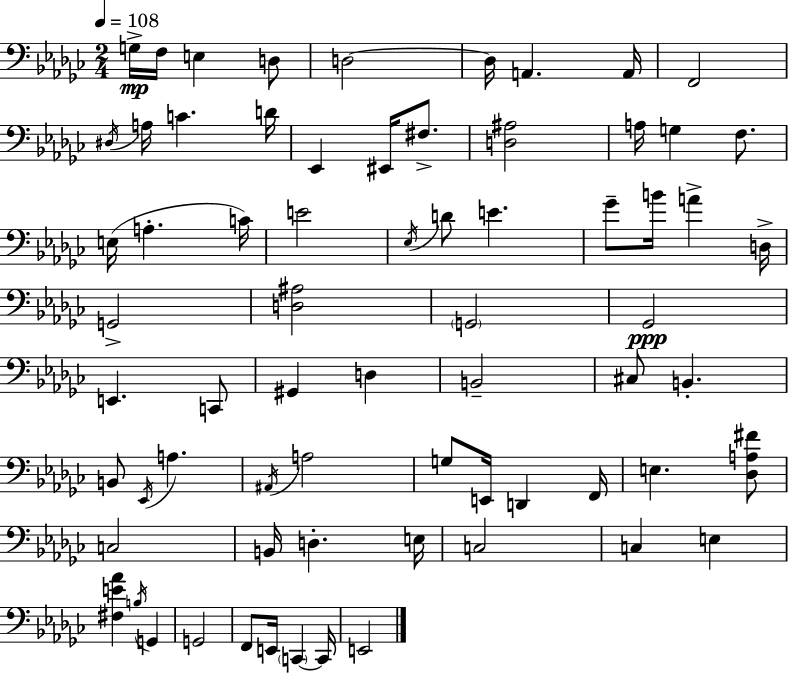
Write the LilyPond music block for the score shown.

{
  \clef bass
  \numericTimeSignature
  \time 2/4
  \key ees \minor
  \tempo 4 = 108
  g16->\mp f16 e4 d8 | d2~ | d16 a,4. a,16 | f,2 | \break \acciaccatura { dis16 } a16 c'4. d'16 | ees,4 eis,16 fis8.-> | <d ais>2 | a16 g4 f8. | \break e16( a4.-. c'16) | e'2 | \acciaccatura { ees16 } d'8 e'4. | ges'8-- b'16 a'4-> d16-> | \break g,2-> | <d ais>2 | \parenthesize g,2 | ges,2\ppp | \break e,4. c,8 | gis,4 d4 | b,2-- | cis8 b,4.-. | \break b,8 \acciaccatura { ees,16 } a4. | \acciaccatura { ais,16 } a2 | g8 e,16 d,4 f,16 | e4. <des a fis'>8 | \break c2 | b,16 d4.-. e16 | c2 | c4 e4 | \break <fis e' aes'>4 \acciaccatura { b16 } g,4 | g,2 | f,8 e,16 \parenthesize c,4~ c,16 | e,2 | \break \bar "|."
}